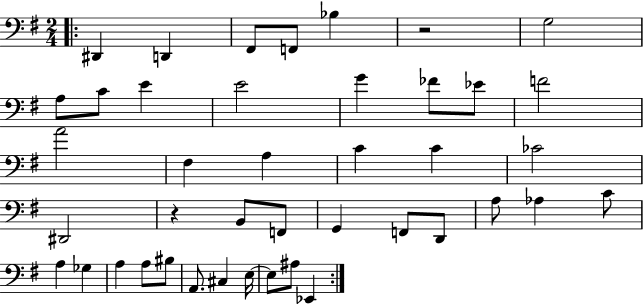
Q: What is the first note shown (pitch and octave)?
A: D#2